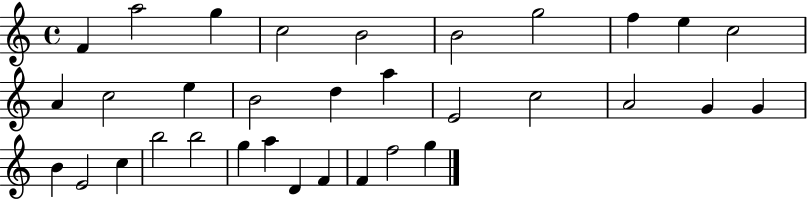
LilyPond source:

{
  \clef treble
  \time 4/4
  \defaultTimeSignature
  \key c \major
  f'4 a''2 g''4 | c''2 b'2 | b'2 g''2 | f''4 e''4 c''2 | \break a'4 c''2 e''4 | b'2 d''4 a''4 | e'2 c''2 | a'2 g'4 g'4 | \break b'4 e'2 c''4 | b''2 b''2 | g''4 a''4 d'4 f'4 | f'4 f''2 g''4 | \break \bar "|."
}